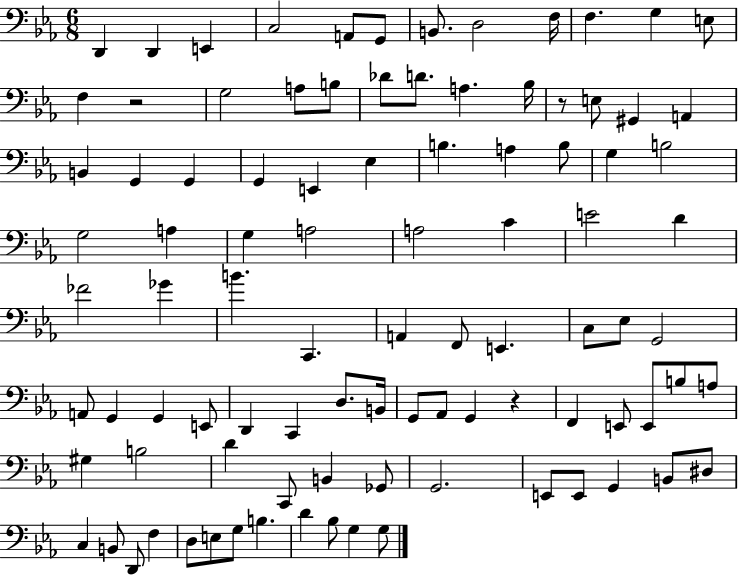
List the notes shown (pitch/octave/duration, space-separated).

D2/q D2/q E2/q C3/h A2/e G2/e B2/e. D3/h F3/s F3/q. G3/q E3/e F3/q R/h G3/h A3/e B3/e Db4/e D4/e. A3/q. Bb3/s R/e E3/e G#2/q A2/q B2/q G2/q G2/q G2/q E2/q Eb3/q B3/q. A3/q B3/e G3/q B3/h G3/h A3/q G3/q A3/h A3/h C4/q E4/h D4/q Fb4/h Gb4/q B4/q. C2/q. A2/q F2/e E2/q. C3/e Eb3/e G2/h A2/e G2/q G2/q E2/e D2/q C2/q D3/e. B2/s G2/e Ab2/e G2/q R/q F2/q E2/e E2/e B3/e A3/e G#3/q B3/h D4/q C2/e B2/q Gb2/e G2/h. E2/e E2/e G2/q B2/e D#3/e C3/q B2/e D2/e F3/q D3/e E3/e G3/e B3/q. D4/q Bb3/e G3/q G3/e